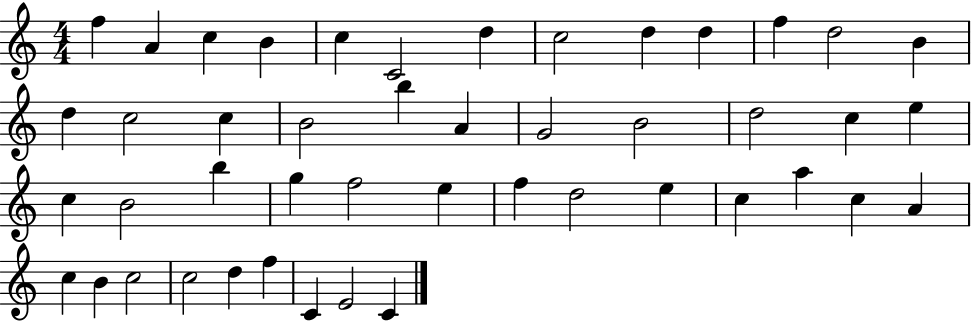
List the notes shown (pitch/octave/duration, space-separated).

F5/q A4/q C5/q B4/q C5/q C4/h D5/q C5/h D5/q D5/q F5/q D5/h B4/q D5/q C5/h C5/q B4/h B5/q A4/q G4/h B4/h D5/h C5/q E5/q C5/q B4/h B5/q G5/q F5/h E5/q F5/q D5/h E5/q C5/q A5/q C5/q A4/q C5/q B4/q C5/h C5/h D5/q F5/q C4/q E4/h C4/q